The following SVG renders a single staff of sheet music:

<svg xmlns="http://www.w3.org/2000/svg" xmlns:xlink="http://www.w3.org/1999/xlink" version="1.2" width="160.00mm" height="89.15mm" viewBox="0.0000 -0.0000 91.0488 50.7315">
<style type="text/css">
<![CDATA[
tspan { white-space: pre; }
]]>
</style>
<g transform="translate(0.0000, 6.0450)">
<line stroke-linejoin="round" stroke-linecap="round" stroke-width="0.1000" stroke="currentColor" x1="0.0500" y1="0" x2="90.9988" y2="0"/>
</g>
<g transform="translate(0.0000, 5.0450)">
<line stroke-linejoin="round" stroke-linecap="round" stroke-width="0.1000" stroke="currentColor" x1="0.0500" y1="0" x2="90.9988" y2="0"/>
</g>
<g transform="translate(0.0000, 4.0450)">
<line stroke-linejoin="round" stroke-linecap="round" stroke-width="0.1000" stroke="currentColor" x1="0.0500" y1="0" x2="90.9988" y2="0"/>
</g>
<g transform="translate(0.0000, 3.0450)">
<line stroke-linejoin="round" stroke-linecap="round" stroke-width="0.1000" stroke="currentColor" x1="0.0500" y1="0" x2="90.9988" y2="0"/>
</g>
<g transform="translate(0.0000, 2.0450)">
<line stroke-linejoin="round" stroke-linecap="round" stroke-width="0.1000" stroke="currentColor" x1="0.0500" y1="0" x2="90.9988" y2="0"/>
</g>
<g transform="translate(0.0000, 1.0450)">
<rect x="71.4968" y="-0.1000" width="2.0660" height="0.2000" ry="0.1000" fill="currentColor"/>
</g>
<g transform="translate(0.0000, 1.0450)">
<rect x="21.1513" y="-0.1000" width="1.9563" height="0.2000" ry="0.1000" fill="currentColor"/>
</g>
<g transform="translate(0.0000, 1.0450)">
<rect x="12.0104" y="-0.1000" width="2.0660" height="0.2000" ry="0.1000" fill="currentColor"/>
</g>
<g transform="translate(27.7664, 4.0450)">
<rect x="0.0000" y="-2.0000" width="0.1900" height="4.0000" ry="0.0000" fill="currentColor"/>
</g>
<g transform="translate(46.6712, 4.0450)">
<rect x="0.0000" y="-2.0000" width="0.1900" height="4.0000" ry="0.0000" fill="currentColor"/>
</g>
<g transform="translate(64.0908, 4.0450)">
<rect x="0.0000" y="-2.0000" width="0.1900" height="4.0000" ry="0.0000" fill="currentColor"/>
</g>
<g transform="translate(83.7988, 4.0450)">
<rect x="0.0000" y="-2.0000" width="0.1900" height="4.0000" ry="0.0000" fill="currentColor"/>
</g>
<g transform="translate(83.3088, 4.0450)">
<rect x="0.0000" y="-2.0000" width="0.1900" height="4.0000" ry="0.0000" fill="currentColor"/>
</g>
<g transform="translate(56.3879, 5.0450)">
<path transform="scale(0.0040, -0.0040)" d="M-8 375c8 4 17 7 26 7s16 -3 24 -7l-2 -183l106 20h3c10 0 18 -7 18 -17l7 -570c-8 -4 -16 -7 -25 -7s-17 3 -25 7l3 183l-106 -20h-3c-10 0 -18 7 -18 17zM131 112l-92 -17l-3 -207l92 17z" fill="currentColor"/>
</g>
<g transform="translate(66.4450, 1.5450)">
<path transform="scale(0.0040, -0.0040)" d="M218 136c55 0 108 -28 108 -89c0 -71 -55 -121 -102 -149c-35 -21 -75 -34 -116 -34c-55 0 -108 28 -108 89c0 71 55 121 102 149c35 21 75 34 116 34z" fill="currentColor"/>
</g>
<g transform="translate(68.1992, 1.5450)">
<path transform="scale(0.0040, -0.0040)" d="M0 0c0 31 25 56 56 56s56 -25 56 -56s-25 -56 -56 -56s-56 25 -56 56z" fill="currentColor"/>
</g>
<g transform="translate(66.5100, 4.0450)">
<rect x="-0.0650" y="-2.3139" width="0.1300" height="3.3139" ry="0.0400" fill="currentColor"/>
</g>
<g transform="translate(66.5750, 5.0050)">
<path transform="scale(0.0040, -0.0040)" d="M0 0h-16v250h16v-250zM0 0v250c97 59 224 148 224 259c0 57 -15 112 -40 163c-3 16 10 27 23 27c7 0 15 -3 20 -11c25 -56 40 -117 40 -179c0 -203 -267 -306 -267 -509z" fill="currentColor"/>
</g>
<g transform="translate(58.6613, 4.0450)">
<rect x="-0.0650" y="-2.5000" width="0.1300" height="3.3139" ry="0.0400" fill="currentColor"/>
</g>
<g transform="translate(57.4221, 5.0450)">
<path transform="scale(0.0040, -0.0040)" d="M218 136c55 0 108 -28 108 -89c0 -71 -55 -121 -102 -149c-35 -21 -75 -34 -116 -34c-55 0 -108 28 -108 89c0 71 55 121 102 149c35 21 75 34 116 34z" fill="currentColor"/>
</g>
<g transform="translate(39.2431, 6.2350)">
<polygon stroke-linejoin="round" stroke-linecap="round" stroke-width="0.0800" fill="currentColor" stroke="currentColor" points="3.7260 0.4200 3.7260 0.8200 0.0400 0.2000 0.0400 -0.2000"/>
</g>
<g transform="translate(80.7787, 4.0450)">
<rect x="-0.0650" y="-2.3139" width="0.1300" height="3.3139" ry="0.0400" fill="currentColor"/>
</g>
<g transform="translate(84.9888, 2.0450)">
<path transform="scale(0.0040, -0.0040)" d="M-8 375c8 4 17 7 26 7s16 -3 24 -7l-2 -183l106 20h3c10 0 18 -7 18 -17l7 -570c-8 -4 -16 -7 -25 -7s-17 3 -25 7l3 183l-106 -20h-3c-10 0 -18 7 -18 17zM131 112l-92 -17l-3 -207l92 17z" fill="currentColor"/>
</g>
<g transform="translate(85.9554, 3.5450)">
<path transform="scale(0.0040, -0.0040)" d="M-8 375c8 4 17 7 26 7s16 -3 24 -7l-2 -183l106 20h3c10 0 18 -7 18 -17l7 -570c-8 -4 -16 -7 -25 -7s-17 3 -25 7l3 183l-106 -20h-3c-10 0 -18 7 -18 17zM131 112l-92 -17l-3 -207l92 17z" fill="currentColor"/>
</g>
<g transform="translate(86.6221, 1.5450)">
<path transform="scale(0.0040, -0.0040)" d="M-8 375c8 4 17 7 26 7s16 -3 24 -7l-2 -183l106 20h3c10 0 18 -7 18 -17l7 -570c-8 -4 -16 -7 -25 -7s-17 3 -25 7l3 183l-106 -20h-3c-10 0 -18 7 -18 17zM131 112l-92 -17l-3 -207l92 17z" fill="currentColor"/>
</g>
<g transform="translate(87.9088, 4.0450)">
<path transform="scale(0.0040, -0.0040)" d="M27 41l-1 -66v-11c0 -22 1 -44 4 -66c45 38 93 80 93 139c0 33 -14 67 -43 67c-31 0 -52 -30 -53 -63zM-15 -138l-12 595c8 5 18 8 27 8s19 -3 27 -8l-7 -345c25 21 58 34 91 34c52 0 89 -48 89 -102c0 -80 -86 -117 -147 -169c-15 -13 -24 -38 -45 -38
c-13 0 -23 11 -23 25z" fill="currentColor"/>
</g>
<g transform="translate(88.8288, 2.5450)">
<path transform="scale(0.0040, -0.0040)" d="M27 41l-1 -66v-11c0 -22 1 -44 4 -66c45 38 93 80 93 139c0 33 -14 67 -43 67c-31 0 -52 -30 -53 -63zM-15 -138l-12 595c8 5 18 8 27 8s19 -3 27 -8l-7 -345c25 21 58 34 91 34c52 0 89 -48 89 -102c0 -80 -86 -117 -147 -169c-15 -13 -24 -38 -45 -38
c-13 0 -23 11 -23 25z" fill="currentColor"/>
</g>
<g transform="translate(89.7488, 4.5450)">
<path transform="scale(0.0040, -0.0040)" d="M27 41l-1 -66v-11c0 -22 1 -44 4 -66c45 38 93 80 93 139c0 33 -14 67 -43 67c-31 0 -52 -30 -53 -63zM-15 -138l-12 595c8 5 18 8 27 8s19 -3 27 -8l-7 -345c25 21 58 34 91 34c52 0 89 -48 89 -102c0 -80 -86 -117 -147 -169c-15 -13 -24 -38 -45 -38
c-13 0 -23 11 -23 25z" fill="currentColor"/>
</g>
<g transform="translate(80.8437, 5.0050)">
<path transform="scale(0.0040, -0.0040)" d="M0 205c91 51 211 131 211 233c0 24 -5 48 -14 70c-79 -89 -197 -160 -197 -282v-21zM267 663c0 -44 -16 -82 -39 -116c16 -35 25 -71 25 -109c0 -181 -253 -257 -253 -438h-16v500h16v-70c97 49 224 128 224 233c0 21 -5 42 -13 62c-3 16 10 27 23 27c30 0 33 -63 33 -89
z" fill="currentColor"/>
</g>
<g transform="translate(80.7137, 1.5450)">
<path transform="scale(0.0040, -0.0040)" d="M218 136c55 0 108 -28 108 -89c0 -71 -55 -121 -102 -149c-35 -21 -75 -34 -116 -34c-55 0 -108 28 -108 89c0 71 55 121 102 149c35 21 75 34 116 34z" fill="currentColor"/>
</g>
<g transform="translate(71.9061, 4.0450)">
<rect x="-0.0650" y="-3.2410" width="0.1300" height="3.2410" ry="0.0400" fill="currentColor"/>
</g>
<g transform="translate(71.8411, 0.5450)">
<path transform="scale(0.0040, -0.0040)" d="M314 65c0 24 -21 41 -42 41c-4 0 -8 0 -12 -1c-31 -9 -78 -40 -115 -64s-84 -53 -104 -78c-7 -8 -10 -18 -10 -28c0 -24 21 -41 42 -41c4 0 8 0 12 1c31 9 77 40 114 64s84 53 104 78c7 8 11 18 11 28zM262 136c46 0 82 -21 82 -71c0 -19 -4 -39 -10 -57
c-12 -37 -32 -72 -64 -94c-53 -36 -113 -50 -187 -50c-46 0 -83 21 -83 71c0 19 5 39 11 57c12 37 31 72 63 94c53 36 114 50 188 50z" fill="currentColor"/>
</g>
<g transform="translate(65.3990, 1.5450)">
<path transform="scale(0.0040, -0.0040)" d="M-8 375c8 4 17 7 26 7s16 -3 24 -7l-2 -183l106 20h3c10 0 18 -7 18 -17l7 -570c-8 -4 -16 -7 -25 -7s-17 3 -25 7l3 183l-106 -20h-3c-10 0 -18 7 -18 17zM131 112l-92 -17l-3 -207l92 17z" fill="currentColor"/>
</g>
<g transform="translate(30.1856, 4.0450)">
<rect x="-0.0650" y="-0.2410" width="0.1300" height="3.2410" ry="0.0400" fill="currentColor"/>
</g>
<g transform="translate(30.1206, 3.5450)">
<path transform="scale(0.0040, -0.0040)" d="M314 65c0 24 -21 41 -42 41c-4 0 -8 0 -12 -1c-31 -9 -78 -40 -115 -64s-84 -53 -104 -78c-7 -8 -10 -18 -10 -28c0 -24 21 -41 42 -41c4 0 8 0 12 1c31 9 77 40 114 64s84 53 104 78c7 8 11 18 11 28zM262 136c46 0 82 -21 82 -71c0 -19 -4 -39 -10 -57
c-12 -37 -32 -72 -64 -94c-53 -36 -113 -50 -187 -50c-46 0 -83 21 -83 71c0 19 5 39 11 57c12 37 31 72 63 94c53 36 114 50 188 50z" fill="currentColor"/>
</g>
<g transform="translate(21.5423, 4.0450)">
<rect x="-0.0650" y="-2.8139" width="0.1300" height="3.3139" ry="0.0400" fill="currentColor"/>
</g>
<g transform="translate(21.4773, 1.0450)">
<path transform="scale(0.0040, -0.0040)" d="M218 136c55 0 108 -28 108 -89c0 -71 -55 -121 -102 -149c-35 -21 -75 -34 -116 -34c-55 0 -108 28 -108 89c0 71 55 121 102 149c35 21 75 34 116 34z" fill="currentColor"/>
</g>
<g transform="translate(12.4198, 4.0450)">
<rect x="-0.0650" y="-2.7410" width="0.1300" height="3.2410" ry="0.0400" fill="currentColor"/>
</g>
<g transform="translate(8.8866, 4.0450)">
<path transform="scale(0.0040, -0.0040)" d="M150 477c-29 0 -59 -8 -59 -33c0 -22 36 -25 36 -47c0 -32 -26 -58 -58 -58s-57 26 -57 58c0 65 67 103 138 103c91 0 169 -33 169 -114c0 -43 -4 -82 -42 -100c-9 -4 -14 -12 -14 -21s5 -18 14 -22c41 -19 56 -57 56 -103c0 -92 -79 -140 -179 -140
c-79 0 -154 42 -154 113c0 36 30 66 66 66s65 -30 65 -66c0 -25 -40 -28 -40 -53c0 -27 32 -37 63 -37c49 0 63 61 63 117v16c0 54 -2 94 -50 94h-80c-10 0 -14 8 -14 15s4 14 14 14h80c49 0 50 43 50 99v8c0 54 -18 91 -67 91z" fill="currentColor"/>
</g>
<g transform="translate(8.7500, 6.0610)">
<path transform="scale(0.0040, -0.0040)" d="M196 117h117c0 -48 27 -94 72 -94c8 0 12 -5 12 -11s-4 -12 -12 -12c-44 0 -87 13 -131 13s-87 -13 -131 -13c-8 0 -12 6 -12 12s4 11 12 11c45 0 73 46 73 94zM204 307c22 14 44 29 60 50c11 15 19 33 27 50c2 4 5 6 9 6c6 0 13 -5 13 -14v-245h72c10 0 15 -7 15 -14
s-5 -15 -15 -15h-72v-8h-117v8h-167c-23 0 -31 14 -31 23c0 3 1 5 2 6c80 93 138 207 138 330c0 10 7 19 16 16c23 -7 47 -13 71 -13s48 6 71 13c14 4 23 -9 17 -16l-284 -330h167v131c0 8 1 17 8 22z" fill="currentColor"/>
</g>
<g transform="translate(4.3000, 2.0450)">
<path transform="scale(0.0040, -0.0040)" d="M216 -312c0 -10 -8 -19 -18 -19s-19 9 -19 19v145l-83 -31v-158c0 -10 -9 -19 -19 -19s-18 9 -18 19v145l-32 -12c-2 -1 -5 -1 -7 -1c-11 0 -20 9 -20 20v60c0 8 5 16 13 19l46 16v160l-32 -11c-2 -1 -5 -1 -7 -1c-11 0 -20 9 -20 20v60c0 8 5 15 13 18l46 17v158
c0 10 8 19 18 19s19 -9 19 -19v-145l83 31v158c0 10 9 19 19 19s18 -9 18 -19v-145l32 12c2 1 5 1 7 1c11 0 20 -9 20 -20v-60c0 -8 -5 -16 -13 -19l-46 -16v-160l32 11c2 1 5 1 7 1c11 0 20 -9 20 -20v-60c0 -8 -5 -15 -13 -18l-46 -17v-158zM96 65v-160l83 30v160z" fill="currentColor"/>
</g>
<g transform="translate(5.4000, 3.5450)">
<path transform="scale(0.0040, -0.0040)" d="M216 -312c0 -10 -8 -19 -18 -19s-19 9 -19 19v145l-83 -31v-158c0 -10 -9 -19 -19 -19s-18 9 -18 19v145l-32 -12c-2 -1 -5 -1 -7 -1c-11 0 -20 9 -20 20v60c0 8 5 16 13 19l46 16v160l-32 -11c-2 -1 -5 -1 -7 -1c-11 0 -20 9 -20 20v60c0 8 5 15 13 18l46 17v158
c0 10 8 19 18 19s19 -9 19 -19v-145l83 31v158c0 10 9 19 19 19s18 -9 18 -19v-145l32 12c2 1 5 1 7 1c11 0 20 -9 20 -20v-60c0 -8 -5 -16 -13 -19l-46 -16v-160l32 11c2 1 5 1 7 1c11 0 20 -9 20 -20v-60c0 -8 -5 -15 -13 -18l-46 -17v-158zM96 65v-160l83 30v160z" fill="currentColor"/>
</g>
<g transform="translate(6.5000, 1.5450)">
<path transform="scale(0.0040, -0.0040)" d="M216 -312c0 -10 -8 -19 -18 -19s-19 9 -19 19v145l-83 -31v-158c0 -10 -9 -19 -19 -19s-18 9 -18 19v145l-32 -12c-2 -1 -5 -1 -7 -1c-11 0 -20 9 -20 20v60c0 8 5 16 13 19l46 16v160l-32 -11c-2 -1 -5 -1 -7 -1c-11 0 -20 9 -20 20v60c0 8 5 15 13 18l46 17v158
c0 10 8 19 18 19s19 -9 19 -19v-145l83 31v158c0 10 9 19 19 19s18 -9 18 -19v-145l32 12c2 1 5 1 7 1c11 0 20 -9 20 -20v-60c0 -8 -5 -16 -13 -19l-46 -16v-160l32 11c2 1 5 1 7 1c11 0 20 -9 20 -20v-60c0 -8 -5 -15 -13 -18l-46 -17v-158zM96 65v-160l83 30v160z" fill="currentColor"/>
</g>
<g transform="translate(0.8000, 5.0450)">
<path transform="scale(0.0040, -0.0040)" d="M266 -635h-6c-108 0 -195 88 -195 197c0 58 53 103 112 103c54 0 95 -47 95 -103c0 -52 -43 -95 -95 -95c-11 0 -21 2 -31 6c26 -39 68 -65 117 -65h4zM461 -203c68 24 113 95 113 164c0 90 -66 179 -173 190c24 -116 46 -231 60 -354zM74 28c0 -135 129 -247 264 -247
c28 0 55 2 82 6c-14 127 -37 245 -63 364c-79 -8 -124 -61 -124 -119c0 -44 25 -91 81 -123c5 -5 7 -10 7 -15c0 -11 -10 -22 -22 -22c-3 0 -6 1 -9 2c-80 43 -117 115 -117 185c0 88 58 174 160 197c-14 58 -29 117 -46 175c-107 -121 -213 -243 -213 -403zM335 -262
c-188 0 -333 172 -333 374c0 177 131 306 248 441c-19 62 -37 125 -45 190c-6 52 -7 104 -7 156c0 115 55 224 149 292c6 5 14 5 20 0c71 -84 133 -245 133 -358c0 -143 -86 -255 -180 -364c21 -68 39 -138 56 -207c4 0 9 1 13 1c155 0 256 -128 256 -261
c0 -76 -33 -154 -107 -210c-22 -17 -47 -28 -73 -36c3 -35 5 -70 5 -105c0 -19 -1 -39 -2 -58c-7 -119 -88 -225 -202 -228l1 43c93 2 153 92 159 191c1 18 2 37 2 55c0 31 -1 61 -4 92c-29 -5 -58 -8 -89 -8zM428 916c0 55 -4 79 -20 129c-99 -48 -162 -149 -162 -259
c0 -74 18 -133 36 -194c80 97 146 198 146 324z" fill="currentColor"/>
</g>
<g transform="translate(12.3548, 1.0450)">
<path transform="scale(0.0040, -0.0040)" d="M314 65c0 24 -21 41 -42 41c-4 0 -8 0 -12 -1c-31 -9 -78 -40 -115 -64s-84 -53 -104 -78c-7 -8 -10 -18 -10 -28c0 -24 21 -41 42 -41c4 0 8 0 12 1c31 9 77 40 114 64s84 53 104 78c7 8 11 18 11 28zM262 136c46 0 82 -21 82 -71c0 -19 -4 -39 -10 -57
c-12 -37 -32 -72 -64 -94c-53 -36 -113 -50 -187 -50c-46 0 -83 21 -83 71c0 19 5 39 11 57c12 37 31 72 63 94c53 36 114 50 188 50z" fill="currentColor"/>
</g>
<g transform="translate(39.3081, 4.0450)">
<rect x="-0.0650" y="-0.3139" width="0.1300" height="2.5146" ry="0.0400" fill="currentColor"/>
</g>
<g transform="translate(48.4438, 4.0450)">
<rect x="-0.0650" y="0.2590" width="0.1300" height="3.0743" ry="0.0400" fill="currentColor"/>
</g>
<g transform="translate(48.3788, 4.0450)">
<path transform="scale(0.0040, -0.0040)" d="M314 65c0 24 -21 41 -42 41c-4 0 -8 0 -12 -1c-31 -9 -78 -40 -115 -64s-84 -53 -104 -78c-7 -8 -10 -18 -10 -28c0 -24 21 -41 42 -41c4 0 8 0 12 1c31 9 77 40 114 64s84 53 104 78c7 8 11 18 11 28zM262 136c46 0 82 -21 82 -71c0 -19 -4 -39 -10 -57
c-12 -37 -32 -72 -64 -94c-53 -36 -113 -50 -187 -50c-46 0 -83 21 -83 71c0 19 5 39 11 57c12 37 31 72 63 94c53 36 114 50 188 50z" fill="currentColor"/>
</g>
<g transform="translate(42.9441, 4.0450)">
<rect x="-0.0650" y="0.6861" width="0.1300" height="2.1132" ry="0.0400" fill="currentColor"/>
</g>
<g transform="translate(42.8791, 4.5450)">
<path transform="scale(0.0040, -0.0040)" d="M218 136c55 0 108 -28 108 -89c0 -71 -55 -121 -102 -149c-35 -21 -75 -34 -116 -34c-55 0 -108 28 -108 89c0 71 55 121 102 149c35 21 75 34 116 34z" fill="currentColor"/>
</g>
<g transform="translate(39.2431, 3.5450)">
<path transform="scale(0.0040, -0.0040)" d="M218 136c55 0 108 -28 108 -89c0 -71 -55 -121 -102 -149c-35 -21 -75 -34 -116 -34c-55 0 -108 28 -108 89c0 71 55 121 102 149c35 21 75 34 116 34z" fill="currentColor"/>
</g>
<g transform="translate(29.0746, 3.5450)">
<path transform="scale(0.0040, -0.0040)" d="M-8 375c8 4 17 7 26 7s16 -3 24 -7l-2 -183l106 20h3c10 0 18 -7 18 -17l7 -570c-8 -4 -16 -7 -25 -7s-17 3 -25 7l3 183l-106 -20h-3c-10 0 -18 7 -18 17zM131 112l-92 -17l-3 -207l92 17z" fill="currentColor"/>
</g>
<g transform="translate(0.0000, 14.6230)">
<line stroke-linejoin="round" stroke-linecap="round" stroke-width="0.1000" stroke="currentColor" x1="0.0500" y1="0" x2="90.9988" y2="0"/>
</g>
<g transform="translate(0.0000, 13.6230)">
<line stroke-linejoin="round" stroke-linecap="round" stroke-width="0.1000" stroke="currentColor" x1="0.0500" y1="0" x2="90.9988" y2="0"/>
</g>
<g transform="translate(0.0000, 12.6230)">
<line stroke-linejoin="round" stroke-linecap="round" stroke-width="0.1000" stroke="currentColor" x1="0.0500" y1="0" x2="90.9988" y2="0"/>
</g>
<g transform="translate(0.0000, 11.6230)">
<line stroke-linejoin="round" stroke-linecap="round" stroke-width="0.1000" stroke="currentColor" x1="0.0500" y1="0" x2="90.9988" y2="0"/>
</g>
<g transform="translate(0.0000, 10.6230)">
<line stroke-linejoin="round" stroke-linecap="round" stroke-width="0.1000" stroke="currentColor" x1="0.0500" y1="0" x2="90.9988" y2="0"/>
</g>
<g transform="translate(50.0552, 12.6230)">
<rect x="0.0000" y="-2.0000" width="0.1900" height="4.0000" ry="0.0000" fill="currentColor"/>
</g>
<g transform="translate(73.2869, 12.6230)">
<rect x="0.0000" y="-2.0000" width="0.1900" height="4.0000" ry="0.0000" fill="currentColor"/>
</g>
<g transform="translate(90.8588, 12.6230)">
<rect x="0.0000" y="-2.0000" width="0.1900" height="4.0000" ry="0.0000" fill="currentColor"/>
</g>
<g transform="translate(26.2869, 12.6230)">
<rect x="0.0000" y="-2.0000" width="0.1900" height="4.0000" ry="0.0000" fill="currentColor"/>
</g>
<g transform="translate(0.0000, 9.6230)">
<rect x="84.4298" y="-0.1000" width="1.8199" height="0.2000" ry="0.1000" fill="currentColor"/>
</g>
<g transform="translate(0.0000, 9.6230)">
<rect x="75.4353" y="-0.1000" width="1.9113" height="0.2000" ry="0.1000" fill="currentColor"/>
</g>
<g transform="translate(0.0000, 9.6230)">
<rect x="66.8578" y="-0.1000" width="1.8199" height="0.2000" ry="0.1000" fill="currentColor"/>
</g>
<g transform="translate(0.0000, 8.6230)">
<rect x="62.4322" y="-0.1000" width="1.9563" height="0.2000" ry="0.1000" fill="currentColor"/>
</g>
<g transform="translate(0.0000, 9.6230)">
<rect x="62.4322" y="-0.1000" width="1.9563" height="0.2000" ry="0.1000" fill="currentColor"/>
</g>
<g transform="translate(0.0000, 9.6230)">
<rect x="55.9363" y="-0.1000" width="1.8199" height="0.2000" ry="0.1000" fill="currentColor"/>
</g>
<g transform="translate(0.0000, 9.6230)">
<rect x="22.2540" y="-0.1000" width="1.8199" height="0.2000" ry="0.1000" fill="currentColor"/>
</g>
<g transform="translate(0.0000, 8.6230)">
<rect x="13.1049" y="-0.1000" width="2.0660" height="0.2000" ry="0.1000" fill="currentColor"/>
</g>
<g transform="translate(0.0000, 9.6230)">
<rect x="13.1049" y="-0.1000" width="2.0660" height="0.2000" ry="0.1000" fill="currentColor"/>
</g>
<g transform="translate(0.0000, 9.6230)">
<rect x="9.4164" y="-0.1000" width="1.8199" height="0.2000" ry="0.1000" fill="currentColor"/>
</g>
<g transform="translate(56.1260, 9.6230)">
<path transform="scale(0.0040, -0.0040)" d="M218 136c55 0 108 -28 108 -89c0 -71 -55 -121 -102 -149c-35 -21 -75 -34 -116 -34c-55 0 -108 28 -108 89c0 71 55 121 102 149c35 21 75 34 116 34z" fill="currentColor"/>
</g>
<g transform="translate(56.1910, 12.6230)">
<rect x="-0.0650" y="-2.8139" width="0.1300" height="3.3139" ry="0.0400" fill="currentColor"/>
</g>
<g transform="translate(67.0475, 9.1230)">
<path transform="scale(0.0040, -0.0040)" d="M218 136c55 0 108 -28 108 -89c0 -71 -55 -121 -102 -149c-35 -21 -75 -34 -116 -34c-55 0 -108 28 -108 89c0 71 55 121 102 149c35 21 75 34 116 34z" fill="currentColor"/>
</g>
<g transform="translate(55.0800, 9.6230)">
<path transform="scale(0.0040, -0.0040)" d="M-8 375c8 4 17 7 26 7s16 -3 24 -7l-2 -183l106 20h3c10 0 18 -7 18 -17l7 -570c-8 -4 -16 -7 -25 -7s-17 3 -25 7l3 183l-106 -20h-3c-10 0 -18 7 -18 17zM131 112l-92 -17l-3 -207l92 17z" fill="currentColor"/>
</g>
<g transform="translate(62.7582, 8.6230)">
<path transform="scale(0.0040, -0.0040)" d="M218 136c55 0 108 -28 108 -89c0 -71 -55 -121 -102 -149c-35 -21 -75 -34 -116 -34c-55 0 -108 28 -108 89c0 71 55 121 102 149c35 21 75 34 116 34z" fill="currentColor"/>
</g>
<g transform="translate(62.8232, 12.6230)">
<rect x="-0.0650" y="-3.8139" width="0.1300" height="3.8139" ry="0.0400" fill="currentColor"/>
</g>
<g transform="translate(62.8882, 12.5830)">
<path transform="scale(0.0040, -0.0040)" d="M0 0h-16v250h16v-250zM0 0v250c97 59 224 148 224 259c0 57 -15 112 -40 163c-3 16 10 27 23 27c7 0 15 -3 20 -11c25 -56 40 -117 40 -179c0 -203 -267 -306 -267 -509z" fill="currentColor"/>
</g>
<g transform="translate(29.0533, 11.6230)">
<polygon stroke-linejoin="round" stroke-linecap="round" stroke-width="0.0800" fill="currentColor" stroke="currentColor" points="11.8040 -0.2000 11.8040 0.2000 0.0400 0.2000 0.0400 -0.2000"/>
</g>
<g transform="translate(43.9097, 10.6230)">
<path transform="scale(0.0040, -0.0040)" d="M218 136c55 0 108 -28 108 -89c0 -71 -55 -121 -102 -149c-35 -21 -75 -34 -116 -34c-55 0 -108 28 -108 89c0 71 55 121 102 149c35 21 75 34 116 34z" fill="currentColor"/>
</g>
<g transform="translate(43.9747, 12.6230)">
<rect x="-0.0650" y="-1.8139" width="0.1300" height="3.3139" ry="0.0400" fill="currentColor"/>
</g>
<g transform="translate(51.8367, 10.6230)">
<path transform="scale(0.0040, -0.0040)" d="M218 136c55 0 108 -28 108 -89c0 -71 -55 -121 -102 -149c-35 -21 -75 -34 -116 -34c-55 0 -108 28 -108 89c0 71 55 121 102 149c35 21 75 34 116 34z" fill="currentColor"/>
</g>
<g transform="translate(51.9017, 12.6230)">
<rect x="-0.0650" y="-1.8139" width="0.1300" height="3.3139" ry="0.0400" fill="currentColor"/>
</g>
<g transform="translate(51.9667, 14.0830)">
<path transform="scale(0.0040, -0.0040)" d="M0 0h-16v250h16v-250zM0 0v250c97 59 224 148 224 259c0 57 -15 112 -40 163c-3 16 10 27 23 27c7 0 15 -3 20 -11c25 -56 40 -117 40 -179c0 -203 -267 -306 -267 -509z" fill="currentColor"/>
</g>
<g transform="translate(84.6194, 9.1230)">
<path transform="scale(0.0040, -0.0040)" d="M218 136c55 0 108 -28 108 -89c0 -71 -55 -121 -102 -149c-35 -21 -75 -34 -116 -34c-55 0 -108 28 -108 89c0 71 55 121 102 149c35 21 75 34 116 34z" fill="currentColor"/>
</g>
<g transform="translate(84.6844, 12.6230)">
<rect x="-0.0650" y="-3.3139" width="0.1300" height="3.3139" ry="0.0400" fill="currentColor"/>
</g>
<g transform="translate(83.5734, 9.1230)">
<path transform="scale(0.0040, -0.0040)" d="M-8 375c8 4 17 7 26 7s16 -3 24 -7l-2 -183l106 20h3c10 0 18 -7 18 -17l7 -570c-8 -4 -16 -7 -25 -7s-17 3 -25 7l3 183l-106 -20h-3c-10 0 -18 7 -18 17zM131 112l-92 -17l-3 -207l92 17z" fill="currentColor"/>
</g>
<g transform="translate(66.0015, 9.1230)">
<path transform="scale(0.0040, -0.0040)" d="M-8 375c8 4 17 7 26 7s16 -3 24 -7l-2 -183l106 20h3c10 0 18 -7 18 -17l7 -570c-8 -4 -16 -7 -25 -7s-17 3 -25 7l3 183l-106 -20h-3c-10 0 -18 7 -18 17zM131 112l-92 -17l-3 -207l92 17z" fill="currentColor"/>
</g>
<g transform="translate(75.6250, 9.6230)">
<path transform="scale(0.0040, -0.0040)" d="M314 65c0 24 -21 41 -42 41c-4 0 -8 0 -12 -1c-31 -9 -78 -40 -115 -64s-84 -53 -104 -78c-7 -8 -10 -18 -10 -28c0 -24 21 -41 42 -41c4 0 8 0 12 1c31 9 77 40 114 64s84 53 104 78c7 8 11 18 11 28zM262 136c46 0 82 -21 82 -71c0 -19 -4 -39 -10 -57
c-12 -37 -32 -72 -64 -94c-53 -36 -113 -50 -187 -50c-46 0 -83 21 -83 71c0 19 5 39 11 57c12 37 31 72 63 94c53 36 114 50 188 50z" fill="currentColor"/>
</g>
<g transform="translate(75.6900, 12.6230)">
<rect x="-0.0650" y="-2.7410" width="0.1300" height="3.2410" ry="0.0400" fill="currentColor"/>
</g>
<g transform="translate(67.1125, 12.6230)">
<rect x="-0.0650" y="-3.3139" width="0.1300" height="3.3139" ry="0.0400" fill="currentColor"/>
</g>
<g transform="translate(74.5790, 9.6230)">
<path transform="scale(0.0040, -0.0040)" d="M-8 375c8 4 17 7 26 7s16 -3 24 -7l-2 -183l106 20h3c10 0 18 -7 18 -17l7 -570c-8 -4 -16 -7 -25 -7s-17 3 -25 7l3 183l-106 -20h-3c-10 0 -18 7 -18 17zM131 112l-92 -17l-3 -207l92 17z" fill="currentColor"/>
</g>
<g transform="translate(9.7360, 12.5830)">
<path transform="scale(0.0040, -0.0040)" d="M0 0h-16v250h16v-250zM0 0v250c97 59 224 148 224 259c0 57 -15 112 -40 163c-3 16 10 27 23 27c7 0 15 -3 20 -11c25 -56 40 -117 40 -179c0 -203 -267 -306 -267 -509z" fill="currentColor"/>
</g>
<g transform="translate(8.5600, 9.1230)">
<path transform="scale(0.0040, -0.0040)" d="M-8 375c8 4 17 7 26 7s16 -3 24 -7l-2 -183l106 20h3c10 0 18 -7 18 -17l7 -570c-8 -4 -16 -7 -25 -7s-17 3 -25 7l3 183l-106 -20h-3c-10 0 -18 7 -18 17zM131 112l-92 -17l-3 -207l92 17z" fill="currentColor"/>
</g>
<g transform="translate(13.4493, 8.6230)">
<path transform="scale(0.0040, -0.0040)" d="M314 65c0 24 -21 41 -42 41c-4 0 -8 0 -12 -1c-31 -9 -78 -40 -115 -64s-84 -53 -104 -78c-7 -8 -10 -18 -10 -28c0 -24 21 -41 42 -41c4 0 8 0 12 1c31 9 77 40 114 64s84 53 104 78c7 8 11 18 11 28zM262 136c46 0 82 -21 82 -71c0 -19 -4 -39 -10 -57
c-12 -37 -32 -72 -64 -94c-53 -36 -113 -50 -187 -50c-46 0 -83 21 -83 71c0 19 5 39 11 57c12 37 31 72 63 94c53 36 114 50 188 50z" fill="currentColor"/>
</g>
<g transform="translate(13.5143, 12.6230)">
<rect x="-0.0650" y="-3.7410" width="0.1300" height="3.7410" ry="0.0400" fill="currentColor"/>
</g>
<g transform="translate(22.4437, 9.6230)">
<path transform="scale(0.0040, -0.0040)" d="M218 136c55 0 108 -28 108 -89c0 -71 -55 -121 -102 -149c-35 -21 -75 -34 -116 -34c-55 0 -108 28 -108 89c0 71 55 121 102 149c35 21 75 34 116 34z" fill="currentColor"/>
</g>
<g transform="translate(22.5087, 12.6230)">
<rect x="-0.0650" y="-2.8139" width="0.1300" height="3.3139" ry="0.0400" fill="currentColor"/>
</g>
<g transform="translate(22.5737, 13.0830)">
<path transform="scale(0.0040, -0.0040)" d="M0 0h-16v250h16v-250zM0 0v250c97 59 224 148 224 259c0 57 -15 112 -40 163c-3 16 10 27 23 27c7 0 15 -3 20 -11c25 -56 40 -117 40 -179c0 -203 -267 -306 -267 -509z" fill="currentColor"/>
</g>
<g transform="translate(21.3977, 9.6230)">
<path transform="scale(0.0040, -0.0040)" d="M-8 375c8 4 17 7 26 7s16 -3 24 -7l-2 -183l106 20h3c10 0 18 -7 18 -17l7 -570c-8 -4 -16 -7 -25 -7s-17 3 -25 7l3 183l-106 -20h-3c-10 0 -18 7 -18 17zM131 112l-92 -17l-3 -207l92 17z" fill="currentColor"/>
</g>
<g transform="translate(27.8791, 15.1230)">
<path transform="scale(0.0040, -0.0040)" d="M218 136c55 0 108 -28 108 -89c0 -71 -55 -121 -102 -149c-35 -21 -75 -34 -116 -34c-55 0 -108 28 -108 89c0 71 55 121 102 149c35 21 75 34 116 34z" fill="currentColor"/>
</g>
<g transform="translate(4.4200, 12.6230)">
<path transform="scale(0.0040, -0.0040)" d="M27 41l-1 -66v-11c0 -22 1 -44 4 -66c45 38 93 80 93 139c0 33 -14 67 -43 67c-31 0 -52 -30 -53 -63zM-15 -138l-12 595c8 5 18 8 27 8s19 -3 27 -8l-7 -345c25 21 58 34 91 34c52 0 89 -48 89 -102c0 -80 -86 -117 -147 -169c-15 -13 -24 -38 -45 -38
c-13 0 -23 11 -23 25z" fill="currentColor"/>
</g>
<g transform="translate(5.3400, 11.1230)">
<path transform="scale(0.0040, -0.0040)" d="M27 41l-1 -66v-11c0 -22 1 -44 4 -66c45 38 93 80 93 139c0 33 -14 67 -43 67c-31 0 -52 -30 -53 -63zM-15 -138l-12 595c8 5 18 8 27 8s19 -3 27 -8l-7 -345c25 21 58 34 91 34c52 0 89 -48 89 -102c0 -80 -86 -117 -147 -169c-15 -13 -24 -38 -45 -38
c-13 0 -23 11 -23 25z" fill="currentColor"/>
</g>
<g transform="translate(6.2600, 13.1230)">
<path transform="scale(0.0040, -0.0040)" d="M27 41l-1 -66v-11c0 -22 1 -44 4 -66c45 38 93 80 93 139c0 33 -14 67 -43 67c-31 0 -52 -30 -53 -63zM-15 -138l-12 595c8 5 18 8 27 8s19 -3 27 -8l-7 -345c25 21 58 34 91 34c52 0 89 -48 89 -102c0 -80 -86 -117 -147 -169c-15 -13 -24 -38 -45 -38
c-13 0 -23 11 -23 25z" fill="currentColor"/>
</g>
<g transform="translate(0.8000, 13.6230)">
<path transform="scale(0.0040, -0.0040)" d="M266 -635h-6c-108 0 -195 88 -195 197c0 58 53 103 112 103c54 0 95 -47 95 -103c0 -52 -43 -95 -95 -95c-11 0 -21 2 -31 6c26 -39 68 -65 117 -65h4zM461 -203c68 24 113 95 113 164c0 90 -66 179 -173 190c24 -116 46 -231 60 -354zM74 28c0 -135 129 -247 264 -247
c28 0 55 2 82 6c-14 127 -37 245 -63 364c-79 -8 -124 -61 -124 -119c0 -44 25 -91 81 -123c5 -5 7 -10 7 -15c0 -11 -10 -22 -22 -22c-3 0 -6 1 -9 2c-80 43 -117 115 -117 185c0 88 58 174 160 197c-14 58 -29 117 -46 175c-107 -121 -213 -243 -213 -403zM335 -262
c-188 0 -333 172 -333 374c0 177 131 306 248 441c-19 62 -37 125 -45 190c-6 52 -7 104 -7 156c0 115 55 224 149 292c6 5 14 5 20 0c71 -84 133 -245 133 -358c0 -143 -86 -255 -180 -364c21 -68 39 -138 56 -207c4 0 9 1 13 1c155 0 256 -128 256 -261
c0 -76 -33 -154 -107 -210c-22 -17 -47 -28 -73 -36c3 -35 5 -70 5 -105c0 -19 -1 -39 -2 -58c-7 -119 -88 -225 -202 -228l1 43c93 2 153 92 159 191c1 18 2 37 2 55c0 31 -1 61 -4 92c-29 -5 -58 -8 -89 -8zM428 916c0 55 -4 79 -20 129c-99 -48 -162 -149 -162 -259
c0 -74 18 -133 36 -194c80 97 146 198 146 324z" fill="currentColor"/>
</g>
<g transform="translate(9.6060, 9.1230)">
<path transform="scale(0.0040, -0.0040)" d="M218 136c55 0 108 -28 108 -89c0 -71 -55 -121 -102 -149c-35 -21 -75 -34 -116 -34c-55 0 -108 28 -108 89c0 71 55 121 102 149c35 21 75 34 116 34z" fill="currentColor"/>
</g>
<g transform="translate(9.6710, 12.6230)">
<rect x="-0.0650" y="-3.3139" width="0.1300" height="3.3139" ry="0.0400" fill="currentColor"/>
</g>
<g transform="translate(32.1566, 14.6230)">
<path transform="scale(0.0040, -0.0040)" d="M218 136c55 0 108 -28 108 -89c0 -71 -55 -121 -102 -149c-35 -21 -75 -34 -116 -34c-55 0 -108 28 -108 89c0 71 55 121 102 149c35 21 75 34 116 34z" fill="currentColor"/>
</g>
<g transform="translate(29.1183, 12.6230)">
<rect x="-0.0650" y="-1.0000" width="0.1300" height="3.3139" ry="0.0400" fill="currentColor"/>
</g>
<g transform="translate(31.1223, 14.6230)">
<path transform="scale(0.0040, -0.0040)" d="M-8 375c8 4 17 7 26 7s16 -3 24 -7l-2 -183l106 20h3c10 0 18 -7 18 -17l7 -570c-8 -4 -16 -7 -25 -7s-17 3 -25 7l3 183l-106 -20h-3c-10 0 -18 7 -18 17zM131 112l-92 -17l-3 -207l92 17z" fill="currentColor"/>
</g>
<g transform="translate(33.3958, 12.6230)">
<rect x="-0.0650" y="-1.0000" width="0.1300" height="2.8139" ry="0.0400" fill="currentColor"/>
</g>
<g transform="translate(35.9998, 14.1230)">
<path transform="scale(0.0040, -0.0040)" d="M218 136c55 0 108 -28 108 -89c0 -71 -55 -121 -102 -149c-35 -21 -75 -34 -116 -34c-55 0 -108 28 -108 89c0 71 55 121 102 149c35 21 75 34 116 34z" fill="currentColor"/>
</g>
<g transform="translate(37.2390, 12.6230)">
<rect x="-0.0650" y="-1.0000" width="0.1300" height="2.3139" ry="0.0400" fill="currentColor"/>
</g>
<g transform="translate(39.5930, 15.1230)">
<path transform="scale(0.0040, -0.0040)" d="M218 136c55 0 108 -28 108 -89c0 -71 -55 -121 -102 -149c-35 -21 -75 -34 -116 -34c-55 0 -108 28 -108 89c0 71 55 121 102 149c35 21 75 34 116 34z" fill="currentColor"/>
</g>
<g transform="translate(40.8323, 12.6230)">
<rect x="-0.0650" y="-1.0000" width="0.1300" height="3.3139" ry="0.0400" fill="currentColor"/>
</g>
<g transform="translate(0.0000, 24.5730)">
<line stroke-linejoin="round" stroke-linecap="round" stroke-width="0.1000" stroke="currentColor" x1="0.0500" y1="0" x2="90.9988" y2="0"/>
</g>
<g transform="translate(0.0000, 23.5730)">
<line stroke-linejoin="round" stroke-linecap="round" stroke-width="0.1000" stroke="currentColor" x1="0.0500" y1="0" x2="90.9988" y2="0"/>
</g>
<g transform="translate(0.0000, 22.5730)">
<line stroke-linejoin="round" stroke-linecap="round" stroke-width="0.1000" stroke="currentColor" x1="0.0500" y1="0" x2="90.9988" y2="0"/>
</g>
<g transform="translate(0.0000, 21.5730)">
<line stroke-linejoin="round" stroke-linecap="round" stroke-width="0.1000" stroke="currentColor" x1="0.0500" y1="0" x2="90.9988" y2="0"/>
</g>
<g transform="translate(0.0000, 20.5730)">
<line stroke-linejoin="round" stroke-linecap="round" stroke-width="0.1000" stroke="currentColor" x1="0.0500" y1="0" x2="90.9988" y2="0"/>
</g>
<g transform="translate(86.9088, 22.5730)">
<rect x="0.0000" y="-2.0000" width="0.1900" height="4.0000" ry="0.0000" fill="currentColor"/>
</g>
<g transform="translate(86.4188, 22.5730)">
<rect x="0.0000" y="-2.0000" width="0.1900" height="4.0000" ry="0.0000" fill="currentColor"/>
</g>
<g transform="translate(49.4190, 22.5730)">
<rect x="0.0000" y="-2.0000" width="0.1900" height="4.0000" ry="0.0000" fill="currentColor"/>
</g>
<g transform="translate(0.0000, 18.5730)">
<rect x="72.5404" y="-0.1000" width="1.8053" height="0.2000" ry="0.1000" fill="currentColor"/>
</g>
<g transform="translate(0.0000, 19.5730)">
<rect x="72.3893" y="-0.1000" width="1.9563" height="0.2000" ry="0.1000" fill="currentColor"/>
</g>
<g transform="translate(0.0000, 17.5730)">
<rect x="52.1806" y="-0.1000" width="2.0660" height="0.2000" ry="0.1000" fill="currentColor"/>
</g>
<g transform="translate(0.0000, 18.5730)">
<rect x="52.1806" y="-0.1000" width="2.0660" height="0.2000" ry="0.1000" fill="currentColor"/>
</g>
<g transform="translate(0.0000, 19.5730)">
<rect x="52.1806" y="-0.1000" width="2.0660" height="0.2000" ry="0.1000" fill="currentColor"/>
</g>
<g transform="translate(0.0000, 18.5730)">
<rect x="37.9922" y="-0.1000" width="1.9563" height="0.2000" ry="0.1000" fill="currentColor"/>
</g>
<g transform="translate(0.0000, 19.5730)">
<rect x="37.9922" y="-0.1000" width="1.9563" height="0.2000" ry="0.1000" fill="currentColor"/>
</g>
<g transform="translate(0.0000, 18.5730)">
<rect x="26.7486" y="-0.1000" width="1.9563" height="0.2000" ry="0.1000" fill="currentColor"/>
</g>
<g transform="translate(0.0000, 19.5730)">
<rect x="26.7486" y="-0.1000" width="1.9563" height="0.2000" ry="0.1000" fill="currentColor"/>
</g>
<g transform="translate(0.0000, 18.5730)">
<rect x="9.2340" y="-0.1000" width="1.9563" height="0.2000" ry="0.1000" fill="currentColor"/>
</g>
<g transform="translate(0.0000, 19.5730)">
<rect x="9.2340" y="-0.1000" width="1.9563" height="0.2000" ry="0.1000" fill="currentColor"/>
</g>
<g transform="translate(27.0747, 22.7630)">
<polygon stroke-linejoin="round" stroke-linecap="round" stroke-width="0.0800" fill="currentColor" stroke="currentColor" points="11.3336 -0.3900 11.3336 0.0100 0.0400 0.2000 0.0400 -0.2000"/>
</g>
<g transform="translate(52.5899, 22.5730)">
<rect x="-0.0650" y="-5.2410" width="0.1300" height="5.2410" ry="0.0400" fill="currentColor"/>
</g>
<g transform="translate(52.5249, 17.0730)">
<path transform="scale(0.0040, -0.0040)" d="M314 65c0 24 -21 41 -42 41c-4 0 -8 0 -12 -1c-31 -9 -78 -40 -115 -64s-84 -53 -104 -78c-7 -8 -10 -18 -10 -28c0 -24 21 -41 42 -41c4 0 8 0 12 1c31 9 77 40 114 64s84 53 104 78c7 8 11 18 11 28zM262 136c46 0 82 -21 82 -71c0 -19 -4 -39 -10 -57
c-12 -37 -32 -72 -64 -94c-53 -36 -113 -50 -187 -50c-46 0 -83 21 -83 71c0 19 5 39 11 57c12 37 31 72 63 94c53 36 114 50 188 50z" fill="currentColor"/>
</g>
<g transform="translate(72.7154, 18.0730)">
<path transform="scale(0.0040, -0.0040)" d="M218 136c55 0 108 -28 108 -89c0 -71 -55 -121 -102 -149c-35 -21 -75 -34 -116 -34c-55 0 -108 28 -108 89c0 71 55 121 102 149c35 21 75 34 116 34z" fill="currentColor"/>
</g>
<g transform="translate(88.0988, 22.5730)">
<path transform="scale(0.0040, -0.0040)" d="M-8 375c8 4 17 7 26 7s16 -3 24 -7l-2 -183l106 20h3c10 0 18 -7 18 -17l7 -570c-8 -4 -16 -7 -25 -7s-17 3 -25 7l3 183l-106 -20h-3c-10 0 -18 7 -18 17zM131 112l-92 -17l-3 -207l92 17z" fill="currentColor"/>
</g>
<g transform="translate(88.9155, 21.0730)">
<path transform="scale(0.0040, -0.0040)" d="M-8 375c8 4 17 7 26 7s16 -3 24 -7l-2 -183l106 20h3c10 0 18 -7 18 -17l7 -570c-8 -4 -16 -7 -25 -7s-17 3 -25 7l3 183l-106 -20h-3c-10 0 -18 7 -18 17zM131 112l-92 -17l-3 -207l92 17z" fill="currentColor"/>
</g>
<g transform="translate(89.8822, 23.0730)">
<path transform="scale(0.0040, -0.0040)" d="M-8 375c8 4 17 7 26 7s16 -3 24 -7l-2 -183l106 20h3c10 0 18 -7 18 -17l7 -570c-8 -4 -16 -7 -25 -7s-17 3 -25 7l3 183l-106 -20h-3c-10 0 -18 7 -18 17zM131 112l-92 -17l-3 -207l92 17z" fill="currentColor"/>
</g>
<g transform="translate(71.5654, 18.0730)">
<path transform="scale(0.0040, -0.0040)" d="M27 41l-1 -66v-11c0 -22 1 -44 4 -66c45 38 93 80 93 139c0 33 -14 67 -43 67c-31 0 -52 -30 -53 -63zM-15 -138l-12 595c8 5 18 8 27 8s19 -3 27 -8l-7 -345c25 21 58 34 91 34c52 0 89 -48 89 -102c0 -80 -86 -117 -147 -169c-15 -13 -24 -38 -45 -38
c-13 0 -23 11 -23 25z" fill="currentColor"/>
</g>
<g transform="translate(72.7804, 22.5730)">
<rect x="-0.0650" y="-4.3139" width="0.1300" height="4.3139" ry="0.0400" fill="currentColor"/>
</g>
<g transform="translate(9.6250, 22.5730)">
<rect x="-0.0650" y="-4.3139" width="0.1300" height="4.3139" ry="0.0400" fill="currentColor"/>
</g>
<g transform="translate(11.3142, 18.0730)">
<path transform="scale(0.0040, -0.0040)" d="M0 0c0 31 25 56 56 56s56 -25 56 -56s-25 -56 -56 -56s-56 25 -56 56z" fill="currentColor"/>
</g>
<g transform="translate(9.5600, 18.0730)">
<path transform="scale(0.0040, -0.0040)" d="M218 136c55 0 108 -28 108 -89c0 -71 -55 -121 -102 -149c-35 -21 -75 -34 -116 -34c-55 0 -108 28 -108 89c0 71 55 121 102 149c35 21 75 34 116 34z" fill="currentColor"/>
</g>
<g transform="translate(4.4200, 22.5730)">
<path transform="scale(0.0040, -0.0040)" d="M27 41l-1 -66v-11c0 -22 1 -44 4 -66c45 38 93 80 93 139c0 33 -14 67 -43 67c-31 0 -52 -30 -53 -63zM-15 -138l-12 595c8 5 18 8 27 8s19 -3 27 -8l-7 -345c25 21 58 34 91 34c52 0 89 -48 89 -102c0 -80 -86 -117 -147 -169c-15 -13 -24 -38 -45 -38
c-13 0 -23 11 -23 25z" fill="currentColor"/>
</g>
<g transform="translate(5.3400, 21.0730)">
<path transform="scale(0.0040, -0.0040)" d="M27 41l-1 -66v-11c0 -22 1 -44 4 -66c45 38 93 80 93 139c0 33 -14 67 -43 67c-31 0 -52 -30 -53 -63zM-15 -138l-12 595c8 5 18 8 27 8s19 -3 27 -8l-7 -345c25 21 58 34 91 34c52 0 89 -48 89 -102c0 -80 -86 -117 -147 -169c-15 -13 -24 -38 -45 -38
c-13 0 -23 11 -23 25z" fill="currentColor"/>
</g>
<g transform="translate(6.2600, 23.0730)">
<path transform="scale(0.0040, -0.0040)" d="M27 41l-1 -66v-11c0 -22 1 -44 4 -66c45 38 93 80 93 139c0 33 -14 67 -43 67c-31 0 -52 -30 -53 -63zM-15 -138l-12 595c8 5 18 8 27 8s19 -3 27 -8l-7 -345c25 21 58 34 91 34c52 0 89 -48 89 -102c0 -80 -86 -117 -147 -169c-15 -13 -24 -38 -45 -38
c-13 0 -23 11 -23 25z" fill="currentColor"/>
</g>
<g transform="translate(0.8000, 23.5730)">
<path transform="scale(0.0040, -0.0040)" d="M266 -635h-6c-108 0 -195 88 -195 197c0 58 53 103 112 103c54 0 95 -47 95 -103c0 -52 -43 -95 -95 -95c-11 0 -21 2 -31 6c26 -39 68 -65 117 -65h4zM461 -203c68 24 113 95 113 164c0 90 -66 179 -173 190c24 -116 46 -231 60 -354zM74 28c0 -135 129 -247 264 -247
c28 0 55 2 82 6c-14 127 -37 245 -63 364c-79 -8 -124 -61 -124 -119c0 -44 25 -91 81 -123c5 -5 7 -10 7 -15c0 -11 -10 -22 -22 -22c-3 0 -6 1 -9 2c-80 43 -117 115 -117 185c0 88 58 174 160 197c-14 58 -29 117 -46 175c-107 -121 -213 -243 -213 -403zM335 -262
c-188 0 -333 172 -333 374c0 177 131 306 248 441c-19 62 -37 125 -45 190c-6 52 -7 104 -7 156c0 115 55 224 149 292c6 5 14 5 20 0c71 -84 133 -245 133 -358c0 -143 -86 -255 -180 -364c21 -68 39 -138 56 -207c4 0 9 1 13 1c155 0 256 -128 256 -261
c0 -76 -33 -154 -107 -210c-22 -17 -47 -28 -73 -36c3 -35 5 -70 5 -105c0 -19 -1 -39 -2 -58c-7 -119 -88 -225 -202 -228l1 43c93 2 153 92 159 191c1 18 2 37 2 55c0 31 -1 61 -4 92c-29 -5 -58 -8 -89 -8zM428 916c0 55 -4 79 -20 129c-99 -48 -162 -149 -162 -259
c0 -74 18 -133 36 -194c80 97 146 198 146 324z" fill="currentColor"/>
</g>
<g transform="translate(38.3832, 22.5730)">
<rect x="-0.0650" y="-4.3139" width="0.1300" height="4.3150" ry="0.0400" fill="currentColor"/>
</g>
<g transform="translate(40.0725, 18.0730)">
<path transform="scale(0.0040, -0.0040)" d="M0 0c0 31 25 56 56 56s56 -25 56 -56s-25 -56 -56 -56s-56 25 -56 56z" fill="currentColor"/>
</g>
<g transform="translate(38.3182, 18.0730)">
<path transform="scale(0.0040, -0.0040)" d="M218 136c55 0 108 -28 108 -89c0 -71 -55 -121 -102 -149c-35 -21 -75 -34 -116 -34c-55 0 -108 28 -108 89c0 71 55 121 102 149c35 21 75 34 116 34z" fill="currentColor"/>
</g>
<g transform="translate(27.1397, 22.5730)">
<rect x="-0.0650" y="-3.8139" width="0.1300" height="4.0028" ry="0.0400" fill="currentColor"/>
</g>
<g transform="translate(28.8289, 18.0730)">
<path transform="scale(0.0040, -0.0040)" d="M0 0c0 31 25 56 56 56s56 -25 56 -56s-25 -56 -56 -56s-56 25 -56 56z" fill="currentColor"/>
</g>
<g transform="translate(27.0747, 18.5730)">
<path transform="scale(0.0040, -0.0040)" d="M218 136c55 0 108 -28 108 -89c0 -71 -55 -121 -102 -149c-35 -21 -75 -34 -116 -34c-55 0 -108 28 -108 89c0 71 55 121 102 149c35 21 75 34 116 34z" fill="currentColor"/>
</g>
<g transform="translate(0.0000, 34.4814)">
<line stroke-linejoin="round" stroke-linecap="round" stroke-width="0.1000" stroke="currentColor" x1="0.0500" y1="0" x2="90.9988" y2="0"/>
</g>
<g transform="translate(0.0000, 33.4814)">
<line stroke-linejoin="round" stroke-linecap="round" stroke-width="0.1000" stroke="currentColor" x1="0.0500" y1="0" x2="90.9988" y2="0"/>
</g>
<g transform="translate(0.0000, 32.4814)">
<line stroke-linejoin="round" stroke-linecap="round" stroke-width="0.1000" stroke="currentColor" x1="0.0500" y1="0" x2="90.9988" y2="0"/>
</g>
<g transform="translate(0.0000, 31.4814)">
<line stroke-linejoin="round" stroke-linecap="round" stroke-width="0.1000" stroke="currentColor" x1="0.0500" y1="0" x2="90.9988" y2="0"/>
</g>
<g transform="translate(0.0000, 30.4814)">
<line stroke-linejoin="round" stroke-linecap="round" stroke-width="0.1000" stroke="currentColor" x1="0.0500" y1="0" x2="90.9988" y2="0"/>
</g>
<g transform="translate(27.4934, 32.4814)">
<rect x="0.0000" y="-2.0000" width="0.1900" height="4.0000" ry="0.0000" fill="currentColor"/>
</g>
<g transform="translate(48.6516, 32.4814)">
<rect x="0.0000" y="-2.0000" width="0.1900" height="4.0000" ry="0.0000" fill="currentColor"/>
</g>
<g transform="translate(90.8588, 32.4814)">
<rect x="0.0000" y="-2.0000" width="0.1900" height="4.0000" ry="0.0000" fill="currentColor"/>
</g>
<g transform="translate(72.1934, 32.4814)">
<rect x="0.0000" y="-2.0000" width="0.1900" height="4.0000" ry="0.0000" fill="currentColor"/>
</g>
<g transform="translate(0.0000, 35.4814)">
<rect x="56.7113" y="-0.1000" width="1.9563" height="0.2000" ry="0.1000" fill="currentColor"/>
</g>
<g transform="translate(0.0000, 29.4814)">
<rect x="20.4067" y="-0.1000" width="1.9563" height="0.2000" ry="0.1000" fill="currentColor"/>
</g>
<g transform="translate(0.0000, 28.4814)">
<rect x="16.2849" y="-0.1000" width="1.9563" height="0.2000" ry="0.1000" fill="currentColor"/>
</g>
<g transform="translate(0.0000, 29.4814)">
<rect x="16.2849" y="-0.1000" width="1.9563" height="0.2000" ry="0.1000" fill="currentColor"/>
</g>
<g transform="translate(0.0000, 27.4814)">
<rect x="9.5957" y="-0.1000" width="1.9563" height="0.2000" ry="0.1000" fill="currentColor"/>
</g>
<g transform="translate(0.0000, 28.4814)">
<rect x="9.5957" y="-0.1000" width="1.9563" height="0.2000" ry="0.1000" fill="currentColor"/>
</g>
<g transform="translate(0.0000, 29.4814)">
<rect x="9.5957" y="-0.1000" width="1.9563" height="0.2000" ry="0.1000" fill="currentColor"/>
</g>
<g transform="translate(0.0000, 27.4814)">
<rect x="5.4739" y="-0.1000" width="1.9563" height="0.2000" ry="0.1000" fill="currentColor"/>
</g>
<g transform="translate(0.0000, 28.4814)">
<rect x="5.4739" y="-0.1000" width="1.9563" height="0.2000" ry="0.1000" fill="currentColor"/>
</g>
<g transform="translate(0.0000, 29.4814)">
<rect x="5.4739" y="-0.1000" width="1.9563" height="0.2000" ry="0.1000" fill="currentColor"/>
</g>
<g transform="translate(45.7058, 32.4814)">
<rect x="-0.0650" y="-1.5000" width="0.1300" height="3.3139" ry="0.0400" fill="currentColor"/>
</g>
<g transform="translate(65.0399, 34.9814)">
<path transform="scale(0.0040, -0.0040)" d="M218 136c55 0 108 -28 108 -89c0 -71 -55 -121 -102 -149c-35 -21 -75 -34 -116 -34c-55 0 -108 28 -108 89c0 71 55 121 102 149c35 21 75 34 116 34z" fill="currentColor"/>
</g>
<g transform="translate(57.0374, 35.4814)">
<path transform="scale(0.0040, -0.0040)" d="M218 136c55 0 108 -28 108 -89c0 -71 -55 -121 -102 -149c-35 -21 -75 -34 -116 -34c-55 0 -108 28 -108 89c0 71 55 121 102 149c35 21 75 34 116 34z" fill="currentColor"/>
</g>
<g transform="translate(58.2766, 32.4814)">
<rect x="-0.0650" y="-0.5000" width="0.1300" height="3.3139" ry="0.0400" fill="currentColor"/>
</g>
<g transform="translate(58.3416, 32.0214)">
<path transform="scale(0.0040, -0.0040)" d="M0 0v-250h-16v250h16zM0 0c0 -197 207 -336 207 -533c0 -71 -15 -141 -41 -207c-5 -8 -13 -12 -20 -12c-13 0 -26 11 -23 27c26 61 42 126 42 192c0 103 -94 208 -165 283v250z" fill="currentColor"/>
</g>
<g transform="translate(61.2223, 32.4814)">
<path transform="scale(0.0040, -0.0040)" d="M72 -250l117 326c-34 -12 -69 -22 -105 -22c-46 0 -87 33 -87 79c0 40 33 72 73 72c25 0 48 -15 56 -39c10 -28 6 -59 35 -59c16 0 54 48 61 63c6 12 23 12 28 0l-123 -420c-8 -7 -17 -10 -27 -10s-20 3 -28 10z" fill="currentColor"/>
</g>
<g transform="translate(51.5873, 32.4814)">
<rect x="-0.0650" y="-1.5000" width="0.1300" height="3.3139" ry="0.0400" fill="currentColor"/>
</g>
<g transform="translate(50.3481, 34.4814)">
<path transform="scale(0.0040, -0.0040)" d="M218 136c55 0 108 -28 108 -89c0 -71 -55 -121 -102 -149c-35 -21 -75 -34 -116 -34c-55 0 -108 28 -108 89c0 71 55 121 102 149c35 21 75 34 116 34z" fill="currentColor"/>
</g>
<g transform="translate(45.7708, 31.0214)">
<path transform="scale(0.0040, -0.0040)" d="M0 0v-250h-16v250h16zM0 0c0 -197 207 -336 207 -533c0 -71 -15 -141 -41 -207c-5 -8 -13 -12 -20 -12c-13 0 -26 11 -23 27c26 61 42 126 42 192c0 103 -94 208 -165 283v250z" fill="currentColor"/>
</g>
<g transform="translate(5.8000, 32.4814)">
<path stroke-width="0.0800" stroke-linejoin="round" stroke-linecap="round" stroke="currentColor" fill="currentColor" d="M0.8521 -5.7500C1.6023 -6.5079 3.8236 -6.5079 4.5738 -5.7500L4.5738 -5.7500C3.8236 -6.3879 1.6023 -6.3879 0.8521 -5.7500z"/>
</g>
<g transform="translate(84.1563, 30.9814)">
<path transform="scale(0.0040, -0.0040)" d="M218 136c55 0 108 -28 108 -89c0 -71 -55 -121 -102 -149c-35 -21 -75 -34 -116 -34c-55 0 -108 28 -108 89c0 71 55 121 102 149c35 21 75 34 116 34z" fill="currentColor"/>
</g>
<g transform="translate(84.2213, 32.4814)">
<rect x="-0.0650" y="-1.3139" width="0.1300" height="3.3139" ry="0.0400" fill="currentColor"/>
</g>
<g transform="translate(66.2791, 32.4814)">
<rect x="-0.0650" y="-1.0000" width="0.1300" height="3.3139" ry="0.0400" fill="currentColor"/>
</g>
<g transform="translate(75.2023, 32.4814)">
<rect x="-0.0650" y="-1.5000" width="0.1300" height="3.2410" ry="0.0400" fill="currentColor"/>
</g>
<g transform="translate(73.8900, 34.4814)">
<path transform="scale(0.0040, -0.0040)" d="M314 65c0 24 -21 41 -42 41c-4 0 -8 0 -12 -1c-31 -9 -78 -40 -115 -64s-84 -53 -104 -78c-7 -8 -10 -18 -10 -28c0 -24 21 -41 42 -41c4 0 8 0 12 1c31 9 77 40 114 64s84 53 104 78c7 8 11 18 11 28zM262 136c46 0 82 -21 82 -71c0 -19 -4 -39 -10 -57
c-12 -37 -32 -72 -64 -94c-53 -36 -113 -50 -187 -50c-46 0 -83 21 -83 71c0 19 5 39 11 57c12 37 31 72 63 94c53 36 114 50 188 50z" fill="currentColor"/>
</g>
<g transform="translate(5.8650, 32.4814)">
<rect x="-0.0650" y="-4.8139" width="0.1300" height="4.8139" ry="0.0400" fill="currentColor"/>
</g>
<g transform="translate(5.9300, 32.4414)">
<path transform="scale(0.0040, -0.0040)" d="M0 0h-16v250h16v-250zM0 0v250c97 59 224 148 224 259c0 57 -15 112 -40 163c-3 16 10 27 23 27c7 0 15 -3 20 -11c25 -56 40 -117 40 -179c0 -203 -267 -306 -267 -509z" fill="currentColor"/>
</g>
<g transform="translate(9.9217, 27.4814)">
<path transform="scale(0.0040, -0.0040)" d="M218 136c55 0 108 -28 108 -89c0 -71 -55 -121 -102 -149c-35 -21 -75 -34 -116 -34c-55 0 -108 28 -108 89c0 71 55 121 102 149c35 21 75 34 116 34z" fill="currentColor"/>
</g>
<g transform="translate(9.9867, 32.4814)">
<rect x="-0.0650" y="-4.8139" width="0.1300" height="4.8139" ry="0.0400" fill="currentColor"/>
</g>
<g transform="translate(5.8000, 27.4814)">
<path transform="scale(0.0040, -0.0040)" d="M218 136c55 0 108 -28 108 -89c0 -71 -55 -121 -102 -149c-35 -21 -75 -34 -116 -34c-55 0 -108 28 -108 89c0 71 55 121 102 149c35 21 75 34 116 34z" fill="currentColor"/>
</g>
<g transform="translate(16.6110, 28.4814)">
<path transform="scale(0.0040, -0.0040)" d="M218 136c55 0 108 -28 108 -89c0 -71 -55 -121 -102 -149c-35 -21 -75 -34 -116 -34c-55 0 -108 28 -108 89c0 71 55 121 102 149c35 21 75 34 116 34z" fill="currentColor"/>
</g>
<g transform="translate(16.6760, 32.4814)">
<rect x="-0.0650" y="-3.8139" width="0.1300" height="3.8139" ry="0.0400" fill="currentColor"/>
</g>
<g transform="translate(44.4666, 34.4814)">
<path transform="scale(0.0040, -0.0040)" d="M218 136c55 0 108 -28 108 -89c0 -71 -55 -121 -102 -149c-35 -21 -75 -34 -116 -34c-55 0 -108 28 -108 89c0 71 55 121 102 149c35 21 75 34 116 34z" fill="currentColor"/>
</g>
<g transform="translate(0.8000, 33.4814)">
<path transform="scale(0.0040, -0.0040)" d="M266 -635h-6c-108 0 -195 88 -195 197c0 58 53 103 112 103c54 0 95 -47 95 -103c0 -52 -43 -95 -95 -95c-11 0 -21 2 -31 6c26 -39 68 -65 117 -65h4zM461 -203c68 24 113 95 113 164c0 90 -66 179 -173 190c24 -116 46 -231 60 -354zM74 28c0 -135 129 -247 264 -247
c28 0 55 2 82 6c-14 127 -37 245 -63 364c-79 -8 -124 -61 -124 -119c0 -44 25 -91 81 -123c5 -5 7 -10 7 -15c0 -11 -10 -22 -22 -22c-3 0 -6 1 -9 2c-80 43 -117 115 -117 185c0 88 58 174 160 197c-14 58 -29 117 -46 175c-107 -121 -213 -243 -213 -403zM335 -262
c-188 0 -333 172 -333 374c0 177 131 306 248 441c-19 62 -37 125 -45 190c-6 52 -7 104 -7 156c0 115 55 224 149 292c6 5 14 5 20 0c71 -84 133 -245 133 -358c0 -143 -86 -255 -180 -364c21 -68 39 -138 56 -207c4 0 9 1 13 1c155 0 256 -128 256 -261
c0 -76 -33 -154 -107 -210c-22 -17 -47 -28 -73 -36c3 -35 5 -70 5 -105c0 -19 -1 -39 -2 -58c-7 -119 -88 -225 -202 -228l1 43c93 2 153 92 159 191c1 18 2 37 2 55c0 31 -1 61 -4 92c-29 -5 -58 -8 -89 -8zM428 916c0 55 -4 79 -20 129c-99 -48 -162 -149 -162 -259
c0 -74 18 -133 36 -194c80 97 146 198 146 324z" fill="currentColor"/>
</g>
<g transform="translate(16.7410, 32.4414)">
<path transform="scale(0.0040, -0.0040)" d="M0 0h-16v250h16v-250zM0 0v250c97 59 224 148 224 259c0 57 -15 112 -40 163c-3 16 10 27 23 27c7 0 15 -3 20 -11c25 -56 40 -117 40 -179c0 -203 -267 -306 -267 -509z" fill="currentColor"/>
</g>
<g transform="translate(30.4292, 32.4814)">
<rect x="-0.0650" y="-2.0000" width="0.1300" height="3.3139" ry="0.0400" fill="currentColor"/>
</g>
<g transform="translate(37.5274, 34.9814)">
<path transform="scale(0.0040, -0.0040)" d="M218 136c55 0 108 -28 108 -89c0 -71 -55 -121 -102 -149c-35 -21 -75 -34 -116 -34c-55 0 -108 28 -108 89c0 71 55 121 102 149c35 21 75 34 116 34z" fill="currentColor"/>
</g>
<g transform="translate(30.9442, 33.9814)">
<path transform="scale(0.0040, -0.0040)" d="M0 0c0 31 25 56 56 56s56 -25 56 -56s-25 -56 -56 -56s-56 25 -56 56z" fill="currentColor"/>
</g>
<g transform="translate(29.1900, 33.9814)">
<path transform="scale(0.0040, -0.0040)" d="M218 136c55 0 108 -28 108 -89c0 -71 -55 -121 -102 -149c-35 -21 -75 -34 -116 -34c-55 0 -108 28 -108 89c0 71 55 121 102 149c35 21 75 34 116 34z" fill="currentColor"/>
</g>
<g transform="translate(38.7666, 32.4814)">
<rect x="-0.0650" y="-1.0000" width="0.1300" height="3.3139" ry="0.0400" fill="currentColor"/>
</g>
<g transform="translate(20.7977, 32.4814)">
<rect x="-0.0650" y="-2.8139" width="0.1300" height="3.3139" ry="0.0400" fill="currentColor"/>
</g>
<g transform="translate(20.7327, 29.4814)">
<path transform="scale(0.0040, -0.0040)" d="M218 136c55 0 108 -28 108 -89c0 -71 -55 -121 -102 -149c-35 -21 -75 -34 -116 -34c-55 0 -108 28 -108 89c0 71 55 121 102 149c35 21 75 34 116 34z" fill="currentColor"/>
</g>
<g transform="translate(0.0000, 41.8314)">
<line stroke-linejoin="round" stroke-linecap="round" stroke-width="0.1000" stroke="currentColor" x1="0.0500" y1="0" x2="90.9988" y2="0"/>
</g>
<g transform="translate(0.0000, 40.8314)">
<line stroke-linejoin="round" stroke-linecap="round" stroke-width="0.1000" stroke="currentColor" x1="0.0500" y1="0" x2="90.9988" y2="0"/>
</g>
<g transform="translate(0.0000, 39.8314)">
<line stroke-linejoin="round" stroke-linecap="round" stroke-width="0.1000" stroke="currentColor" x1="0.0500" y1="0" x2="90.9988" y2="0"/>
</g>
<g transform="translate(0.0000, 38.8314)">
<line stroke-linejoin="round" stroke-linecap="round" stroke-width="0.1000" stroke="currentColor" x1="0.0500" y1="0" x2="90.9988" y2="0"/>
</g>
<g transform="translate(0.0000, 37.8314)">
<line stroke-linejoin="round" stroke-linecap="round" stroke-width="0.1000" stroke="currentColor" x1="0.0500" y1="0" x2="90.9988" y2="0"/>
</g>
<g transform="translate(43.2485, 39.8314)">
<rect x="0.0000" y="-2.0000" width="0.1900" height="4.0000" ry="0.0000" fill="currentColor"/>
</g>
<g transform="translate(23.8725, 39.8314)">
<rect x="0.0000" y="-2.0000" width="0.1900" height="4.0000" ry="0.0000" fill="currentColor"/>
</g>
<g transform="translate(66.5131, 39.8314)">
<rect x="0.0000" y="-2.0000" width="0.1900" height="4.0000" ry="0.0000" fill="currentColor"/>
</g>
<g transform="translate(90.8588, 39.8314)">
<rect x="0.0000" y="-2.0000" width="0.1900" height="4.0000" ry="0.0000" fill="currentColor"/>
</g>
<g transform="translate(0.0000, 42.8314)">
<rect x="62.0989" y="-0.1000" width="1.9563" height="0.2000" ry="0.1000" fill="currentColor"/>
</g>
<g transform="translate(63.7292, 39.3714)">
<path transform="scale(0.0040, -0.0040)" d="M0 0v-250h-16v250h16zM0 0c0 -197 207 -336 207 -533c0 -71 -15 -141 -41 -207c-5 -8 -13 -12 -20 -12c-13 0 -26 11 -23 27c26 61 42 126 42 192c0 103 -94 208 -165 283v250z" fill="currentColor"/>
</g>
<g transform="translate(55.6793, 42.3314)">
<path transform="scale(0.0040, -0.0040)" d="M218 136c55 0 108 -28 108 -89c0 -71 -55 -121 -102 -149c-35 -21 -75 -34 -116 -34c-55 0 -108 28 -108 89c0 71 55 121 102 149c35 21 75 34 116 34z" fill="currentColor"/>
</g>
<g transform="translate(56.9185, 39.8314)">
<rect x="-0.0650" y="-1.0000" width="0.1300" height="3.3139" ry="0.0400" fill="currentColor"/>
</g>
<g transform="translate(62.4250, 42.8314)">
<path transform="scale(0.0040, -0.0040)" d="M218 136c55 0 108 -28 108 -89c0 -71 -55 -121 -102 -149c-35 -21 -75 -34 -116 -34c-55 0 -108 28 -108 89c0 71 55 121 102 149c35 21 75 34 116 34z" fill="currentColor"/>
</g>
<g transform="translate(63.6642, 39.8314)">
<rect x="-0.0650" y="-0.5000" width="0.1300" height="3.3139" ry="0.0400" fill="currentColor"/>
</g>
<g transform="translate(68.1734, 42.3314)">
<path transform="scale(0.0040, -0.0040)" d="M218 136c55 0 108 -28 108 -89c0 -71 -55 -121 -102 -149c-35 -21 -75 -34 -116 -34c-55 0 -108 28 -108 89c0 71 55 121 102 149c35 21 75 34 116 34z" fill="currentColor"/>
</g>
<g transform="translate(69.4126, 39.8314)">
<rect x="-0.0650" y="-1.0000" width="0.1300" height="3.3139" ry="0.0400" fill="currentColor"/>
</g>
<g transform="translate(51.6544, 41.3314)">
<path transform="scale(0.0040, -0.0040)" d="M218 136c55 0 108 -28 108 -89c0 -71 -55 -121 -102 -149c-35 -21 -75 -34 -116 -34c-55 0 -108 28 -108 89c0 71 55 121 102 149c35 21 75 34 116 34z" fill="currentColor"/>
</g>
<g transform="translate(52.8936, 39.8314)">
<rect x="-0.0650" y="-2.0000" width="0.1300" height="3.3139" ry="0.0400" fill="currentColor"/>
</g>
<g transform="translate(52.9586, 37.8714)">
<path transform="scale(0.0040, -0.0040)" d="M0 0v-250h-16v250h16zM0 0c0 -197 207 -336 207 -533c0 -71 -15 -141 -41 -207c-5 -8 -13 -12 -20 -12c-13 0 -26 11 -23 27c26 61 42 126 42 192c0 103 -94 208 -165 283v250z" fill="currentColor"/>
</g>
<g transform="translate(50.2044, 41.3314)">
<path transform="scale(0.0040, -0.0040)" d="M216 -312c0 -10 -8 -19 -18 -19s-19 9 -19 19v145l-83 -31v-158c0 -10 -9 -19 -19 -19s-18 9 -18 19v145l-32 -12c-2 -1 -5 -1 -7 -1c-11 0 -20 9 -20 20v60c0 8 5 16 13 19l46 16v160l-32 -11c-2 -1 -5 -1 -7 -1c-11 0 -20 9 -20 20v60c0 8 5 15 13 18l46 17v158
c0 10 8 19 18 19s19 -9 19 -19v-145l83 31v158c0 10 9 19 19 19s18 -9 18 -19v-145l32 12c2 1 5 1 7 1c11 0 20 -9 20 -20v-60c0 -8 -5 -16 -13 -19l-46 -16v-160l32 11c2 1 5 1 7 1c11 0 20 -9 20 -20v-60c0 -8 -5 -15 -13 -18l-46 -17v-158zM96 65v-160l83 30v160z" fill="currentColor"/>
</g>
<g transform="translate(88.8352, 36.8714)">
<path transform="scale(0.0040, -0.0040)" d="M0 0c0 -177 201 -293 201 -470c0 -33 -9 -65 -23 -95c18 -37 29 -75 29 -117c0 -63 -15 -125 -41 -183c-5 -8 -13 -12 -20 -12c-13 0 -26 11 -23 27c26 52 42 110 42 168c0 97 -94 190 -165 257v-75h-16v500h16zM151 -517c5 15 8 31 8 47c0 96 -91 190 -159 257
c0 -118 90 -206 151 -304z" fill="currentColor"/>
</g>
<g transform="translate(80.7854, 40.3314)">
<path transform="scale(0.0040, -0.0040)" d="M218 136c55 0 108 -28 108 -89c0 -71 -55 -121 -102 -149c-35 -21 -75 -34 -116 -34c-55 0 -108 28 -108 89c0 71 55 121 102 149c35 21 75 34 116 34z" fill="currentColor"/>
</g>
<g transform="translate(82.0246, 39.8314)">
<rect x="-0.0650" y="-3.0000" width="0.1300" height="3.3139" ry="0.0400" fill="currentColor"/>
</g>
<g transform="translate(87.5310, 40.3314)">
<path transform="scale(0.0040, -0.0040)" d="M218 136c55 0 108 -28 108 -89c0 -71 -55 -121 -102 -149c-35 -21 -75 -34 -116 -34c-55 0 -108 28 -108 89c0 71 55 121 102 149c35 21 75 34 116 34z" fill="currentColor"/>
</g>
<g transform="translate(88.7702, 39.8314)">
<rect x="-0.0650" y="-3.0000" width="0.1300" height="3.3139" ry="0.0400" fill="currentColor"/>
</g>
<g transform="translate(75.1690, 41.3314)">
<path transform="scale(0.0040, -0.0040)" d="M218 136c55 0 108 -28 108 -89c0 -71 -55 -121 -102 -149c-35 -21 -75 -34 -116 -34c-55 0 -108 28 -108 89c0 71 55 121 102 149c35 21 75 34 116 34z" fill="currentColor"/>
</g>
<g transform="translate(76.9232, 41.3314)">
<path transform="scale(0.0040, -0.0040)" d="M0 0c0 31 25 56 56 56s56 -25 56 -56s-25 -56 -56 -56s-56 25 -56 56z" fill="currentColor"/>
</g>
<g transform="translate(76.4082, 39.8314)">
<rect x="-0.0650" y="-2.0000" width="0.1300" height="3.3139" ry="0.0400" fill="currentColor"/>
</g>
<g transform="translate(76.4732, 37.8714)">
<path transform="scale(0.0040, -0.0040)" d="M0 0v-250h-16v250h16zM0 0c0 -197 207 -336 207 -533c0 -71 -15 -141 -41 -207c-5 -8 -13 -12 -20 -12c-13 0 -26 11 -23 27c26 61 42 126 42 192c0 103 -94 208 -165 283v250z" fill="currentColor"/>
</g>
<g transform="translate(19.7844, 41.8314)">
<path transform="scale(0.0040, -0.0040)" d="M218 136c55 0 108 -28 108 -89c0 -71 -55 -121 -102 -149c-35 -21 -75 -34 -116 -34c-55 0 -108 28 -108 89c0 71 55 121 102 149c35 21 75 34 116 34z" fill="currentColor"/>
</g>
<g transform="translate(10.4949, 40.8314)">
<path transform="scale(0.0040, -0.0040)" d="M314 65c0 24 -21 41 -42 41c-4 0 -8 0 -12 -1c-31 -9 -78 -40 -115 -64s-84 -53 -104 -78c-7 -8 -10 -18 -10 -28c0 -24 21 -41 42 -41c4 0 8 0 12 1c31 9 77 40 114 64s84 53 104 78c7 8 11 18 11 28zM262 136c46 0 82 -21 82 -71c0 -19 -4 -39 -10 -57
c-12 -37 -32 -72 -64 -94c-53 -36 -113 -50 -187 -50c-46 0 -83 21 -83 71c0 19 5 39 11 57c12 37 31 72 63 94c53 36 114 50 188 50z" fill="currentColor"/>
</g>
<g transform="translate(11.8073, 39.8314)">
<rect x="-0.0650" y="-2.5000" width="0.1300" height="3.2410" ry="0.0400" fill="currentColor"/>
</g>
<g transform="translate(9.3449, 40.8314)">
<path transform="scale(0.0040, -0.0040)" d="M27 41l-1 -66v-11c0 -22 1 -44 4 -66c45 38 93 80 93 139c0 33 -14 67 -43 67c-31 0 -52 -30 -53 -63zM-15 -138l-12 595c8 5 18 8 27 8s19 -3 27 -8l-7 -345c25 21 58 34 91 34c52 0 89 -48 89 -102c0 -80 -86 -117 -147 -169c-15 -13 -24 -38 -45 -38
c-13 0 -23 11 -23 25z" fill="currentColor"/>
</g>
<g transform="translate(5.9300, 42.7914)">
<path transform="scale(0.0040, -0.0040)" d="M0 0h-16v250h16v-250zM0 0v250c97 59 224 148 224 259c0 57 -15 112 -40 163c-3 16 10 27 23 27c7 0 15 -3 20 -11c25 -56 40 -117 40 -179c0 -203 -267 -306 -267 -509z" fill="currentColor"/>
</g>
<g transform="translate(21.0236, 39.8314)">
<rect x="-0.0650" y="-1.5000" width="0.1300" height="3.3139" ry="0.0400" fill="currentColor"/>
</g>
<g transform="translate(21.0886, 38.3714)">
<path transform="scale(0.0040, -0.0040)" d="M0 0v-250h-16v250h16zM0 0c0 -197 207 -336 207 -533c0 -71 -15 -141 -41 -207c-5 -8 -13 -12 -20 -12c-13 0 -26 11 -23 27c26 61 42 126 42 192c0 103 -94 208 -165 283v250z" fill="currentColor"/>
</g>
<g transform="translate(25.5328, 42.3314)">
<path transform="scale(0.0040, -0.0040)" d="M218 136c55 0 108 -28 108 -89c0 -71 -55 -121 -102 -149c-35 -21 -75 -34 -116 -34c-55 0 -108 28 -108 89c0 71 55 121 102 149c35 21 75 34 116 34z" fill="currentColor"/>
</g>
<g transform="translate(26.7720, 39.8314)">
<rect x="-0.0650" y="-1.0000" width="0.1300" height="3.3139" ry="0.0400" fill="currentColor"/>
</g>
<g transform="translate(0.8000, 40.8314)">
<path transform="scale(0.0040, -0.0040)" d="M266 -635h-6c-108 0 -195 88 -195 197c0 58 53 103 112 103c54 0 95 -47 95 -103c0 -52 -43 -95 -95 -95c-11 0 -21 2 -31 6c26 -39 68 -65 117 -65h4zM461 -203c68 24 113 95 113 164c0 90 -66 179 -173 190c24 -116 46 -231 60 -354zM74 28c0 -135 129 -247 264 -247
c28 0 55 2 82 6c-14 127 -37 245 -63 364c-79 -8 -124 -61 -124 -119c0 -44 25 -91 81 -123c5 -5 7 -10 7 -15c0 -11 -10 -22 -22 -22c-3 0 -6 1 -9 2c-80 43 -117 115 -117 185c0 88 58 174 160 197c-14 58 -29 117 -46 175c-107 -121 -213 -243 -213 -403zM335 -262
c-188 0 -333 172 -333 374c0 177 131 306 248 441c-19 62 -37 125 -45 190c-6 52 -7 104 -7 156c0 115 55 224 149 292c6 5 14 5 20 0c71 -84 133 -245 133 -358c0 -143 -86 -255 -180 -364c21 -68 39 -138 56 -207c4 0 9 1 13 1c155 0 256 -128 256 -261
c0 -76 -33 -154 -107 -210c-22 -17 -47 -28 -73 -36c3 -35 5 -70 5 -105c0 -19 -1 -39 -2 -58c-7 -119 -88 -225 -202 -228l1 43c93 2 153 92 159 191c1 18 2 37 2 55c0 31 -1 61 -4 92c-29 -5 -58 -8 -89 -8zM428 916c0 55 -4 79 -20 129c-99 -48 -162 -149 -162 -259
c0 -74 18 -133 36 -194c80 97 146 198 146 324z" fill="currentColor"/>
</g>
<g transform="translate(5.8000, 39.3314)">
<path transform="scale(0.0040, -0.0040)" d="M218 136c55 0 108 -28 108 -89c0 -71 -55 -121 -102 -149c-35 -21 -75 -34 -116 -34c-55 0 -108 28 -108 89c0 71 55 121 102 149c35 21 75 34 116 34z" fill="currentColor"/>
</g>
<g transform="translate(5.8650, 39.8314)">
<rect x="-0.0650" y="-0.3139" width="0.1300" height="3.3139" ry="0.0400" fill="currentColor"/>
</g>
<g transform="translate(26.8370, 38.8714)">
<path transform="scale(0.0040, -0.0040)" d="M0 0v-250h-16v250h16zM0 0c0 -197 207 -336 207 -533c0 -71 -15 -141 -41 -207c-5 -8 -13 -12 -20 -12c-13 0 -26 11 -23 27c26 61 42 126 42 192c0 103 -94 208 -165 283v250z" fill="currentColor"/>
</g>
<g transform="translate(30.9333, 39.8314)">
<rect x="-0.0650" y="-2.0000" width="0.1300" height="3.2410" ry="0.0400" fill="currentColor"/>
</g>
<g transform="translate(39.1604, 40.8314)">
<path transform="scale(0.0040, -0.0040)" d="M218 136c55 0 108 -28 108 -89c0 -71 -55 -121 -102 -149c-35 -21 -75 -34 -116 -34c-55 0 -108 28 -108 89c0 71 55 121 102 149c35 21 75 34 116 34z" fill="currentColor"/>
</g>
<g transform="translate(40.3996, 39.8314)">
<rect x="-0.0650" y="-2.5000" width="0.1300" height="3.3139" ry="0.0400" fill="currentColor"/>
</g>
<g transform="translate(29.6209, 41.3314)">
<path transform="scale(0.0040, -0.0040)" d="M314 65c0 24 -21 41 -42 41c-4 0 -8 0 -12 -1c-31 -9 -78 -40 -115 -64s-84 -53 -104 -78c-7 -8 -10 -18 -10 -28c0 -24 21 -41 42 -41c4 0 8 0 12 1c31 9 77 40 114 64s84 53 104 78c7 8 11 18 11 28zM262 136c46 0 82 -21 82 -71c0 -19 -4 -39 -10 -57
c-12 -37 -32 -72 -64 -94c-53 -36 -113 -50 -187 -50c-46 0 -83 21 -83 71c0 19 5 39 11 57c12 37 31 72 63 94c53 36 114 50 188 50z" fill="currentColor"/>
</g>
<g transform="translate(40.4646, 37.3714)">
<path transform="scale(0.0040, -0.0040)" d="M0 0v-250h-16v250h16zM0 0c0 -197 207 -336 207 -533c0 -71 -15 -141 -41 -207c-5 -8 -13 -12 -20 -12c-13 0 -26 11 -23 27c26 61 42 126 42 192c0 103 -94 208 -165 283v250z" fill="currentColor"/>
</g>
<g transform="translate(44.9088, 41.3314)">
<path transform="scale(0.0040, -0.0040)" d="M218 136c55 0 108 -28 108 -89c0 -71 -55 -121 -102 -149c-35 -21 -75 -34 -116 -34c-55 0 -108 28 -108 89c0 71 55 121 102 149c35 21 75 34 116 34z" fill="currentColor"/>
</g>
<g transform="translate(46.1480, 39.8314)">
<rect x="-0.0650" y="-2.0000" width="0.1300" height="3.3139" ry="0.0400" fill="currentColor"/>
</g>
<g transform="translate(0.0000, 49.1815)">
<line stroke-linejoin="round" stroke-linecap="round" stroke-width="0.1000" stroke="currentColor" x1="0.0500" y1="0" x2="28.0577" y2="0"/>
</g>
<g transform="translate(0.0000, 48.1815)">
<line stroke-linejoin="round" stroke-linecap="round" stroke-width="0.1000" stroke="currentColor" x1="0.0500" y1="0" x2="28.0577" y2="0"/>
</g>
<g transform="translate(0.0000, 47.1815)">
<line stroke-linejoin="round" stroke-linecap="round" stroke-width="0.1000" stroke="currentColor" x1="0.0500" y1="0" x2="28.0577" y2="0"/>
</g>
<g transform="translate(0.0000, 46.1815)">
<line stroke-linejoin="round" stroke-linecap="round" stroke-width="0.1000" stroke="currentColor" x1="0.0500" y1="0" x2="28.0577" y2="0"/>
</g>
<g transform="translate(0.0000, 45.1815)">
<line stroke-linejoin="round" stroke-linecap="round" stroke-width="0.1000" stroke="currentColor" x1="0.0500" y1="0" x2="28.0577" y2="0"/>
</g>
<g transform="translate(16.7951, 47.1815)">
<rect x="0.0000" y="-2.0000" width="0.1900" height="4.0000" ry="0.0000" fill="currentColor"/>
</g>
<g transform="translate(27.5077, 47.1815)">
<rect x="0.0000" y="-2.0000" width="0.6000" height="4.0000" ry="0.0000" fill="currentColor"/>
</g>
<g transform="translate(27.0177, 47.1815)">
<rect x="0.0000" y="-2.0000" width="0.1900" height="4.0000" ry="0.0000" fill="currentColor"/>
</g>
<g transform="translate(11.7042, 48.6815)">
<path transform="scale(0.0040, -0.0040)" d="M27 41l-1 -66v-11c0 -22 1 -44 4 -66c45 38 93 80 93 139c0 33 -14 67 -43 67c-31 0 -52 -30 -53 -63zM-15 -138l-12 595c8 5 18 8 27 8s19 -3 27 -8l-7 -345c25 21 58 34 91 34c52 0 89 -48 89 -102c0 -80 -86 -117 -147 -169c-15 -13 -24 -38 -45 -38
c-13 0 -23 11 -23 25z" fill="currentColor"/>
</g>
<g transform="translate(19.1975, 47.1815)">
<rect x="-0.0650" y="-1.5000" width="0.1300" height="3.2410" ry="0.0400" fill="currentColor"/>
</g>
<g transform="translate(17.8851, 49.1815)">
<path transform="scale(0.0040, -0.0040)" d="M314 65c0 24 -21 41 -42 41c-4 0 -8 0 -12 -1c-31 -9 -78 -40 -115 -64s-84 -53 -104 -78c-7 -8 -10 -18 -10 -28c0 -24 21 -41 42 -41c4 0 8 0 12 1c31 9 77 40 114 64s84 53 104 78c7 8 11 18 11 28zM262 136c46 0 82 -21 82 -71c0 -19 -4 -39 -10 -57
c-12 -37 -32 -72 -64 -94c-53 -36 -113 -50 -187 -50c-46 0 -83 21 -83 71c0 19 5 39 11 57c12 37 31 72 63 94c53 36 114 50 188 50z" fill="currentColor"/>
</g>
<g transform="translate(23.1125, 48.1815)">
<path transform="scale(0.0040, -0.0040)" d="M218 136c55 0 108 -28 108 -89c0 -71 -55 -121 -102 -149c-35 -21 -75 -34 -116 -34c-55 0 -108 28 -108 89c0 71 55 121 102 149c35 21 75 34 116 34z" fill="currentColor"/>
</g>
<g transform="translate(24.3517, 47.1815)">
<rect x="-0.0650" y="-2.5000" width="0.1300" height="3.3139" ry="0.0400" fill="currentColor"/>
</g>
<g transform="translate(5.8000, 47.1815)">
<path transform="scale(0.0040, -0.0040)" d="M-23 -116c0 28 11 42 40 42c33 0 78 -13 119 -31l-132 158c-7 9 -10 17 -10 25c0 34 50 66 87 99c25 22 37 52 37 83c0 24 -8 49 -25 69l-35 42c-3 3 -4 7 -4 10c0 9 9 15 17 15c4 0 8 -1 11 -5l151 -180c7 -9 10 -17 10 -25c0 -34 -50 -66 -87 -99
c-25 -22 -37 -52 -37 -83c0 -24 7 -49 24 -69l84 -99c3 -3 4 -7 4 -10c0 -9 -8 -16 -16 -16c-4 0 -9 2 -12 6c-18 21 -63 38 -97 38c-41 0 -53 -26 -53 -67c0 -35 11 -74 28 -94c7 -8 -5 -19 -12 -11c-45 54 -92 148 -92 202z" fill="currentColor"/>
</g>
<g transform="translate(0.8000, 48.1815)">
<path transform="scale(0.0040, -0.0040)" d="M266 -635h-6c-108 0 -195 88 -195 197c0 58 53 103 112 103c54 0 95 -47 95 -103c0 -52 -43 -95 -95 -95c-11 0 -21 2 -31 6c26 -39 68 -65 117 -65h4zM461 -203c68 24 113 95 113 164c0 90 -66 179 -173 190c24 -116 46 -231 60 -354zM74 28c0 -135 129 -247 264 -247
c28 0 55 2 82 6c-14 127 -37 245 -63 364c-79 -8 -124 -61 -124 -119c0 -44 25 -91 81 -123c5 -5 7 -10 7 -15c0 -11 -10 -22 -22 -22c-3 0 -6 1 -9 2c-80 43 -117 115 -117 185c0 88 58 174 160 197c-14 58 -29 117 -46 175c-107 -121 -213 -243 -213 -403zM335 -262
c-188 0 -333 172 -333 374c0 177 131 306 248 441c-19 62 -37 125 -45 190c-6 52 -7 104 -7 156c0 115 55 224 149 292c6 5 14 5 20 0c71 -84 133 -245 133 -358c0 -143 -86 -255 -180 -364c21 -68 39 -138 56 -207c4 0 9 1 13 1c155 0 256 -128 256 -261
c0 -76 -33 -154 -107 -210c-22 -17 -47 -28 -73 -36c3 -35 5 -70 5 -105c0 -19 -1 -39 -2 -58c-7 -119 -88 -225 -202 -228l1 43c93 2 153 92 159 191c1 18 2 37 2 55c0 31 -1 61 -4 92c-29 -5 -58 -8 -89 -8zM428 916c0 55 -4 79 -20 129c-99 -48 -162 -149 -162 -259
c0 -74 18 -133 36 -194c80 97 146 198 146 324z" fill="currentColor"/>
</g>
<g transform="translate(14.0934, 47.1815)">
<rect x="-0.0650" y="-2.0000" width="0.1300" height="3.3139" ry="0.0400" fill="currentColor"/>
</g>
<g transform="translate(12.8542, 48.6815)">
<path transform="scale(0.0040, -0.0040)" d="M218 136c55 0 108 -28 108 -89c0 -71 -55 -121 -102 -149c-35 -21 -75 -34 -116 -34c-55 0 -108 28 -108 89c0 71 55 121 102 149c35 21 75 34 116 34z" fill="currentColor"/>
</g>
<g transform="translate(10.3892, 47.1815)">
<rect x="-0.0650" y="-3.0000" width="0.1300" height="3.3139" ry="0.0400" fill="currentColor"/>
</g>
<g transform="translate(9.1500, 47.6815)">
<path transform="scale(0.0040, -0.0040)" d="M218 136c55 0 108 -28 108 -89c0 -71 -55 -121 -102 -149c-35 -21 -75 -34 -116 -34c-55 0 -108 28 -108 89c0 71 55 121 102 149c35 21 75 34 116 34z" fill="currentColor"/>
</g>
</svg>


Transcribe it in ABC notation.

X:1
T:
M:3/4
L:1/8
K:A
a4 a2 | =c4 =c A | B4 =G2 | =g3/2 b4 =g/2 ||
K:Eb
=b c'4 =a | D =E F D f2 | f =a2 c' =b2 | =a4 =b2 |
d'3 c'3/2 d'3/2 | f'4 _d'2 ||
K:Am
e'- e'2 c' a2 | F3 D2 E | E2 C z D2 | E4 e2 |
c _G4 E | D F4 G | F2 ^F D2 C | D2 F3/2 A2 A/2 |
z2 A2 _F2 | E4 G2 |]